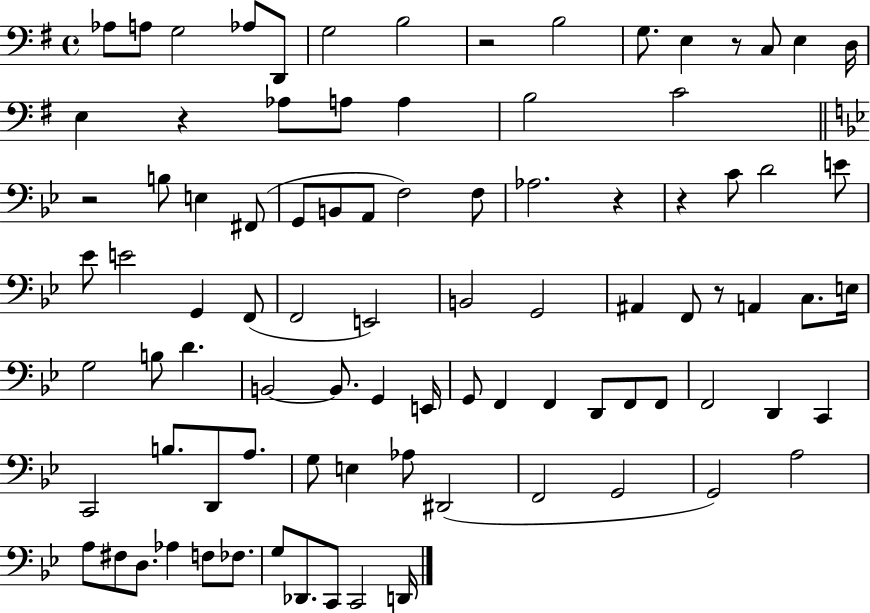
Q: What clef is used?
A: bass